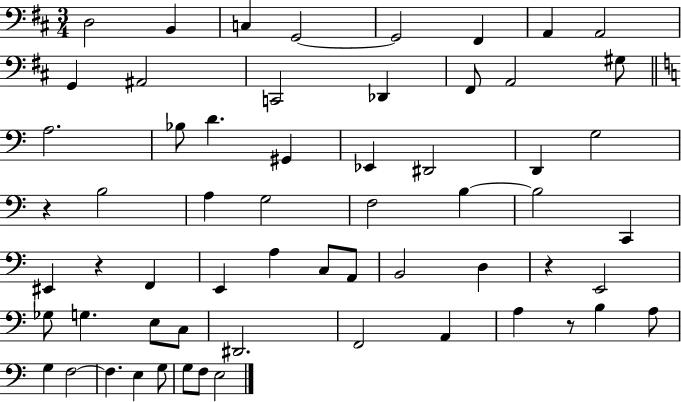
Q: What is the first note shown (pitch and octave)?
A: D3